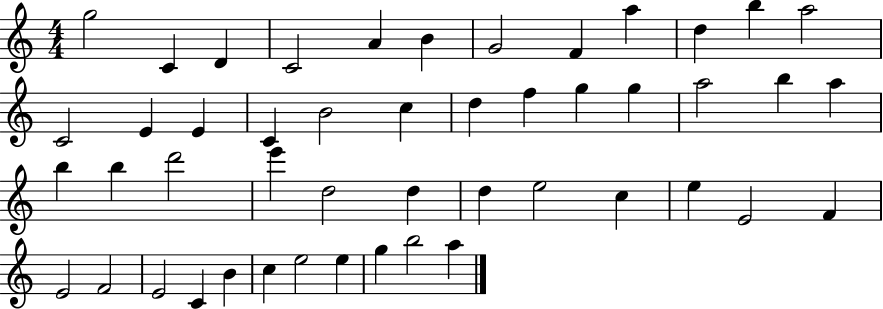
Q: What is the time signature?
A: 4/4